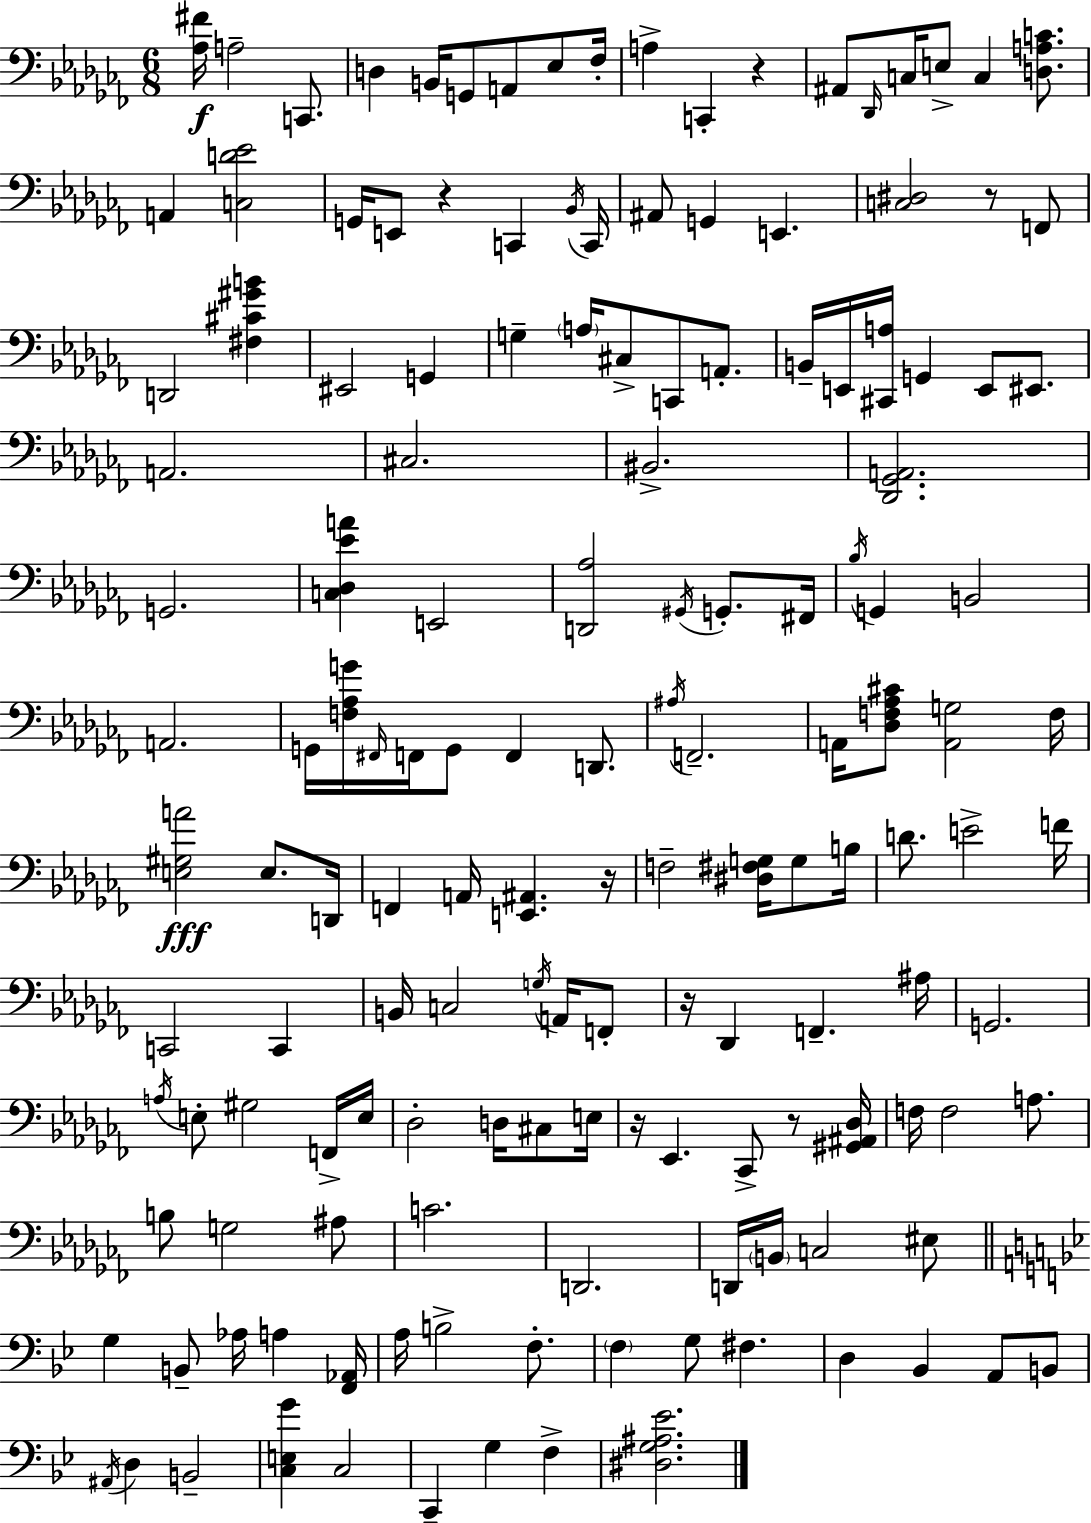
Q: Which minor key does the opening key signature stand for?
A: Ab minor